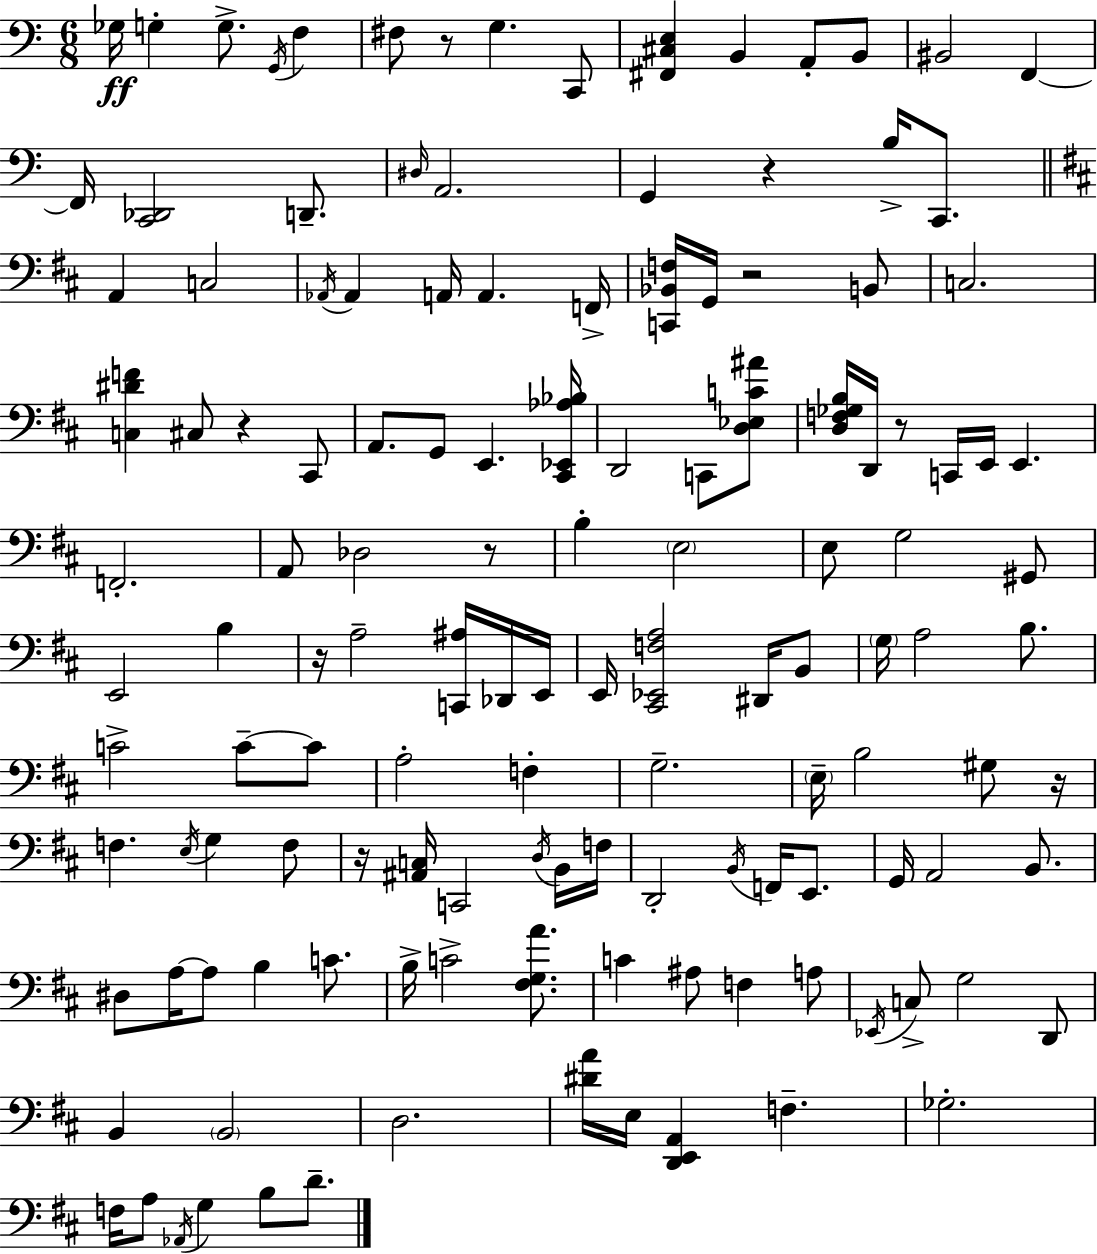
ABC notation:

X:1
T:
M:6/8
L:1/8
K:C clef=bass
!ff!_G,/2 .=G,2 !accent!=G,3/2 {/=G,,/2} F,2 | ^F, z G,3 C,, | [^F,,^C,E,]2 B,,2 .A,, B,, | ^B,,4 F,,2- |
F,,/2 [C,,_D,,]4 !tenuto!=D,,3/2 | {^D,/2} A,,6 | G,,2 z2 !accent!B,/2 C,,3/2 ||
K:D clef=bass
A,,2 =C,4 | {/_A,,/2} _A,,2 =A,,/2 =A,,3 !accent!=F,,/2 | [=C,,_B,,=F,]/2 G,,/2 z4 =B,, | =C,6 |
[=C,^D=F]2 ^C, z2 ^C,, | A,,3/2 G,, E,,3 [C,,_E,,_A,_B,]/2 | D,,4 =C,, [D,_E,=C^A] | [D,=F,_G,B,]/2 D,,/2 z =C,,/2 E,,/2 E,,3 |
.=F,,6 | A,, _D,4 z | .B,2 E,4 | E, G,4 ^G,, |
E,,4 B,2 | z/2 !tenuto!A,4 [=C,,^A,]/2 _D,,/2 E,,/2 | E,,/2 [C,,_E,,=F,A,]4 ^D,,/2 B,, | G,/2 A,4 B,3/2 |
!accent!=C4 !tenuto!=C- =C | .A,4 .=F,2 | !tenuto!G,6 | !tenuto!E,/2 B,4 ^G, z/2 |
=F,3 {/E,/2} G,2 =F, | z/2 [^A,,=C,]/2 =C,,4 {/D,/2} B,,/2 =F,/2 | .D,,4 {/B,,/2} =F,,/2 E,,3/2 | G,,/2 A,,4 B,,3/2 |
^D, A,/2- A, B,2 =C3/2 | !accent!B,/2 !accent!=C4 [F,G,A]3/2 | =C2 ^A, =F,2 =A, | {/_E,,/2} !accent!=C, G,4 D,, |
B,,2 B,,4 | D,6 | [^DA]/2 E,/2 [=D,,E,,A,,]2 !tenuto!=F,3 | ._G,6 |
=F,/2 A, {/_A,,/2} G,2 B, !tenuto!D3/2 |]